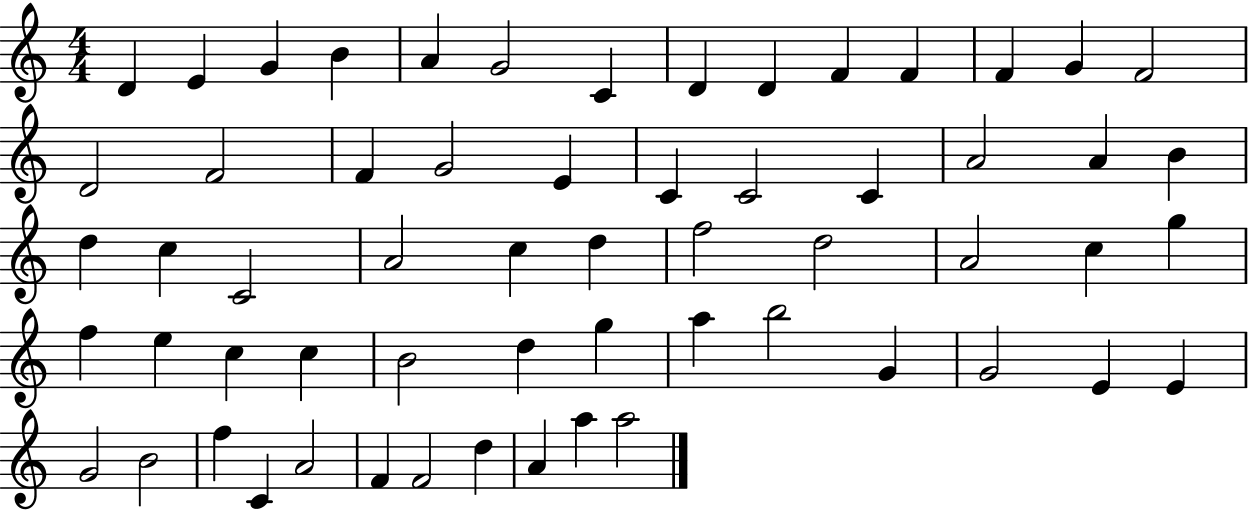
D4/q E4/q G4/q B4/q A4/q G4/h C4/q D4/q D4/q F4/q F4/q F4/q G4/q F4/h D4/h F4/h F4/q G4/h E4/q C4/q C4/h C4/q A4/h A4/q B4/q D5/q C5/q C4/h A4/h C5/q D5/q F5/h D5/h A4/h C5/q G5/q F5/q E5/q C5/q C5/q B4/h D5/q G5/q A5/q B5/h G4/q G4/h E4/q E4/q G4/h B4/h F5/q C4/q A4/h F4/q F4/h D5/q A4/q A5/q A5/h